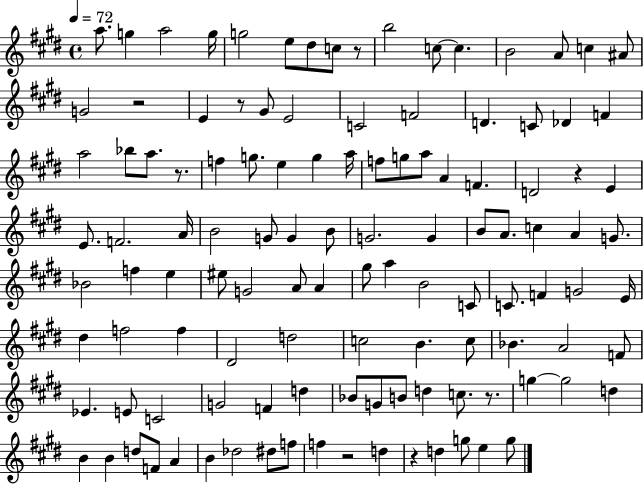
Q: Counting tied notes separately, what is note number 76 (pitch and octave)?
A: B4